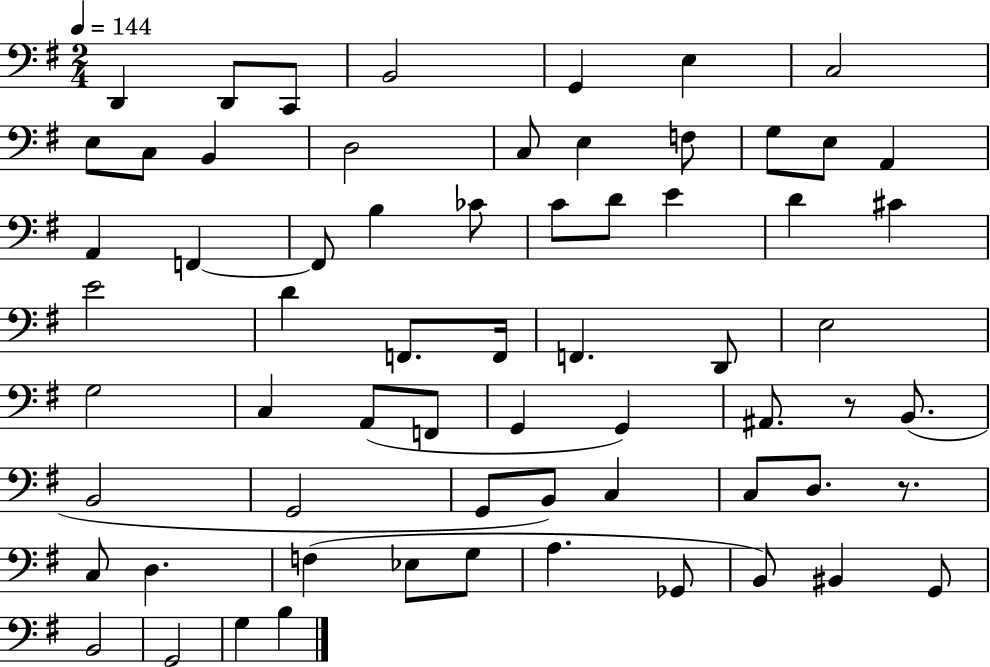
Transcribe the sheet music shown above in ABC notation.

X:1
T:
M:2/4
L:1/8
Q:1/4=144
K:G clef=bass
D,,2 D,, C,, | B,,4 | G,,2 E,2 | C,4 |
E, C, B,,2 | D,4 | C, E,2 =F, | G, E, A,,2 |
A,,2 =F,,2- | =F,, B,2 _C | C D E2 | D2 ^C2 |
E4 | D2 =F,,3/2 =F,,/2 | =F,,3 D,, | E,4 |
G,4 | C,2 (A,, =F,, | G,,2 G,,2) | ^A,,3/2 z (B,,3/2 |
B,,4 | G,,4 | G,, B,,) C,2 | C, D,3/2 z3/2 |
C, D,3 | (=F,2 _E, G, | A,3 _G,, | B,,) ^B,,2 G,, |
B,,4 | G,,4 | G,2 B,2 |]